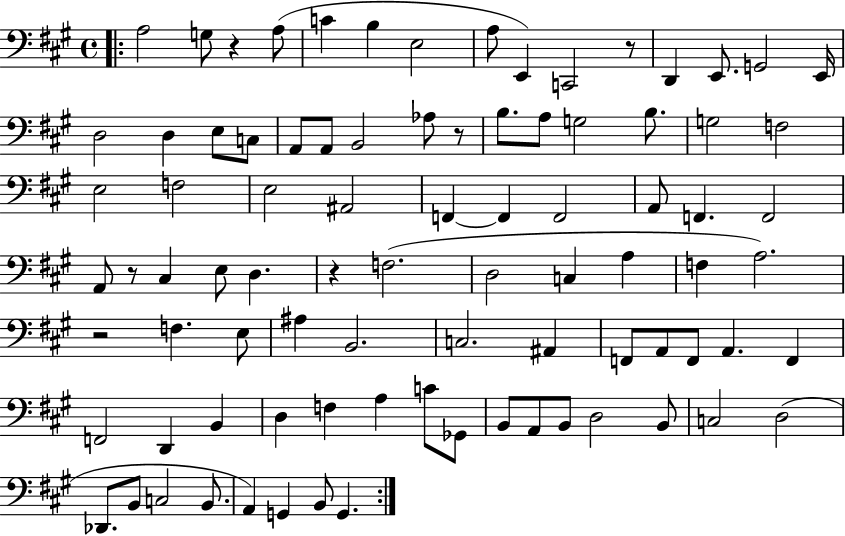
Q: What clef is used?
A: bass